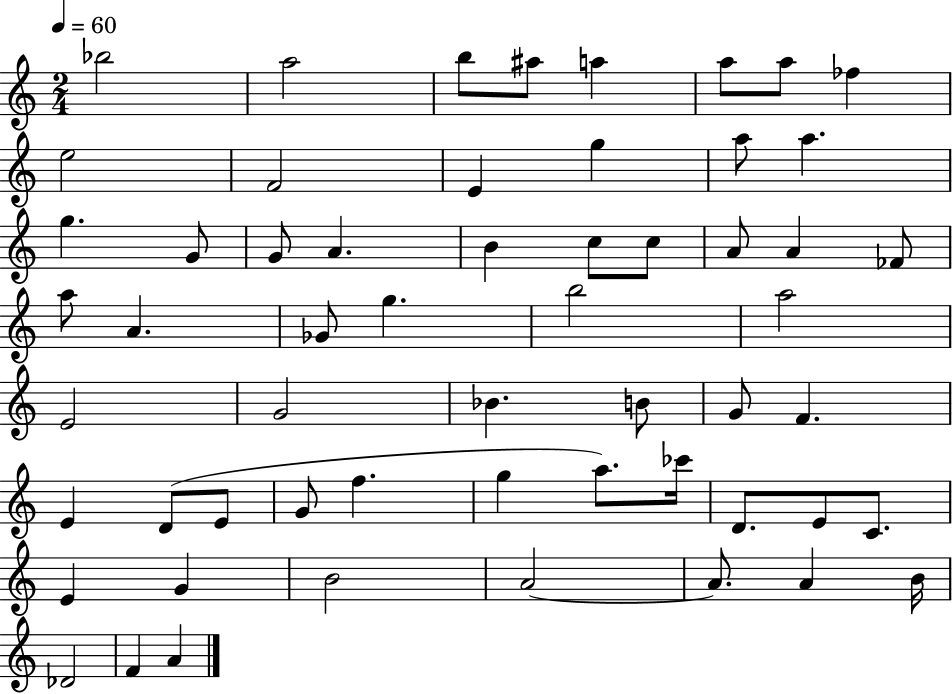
Bb5/h A5/h B5/e A#5/e A5/q A5/e A5/e Fb5/q E5/h F4/h E4/q G5/q A5/e A5/q. G5/q. G4/e G4/e A4/q. B4/q C5/e C5/e A4/e A4/q Fb4/e A5/e A4/q. Gb4/e G5/q. B5/h A5/h E4/h G4/h Bb4/q. B4/e G4/e F4/q. E4/q D4/e E4/e G4/e F5/q. G5/q A5/e. Cb6/s D4/e. E4/e C4/e. E4/q G4/q B4/h A4/h A4/e. A4/q B4/s Db4/h F4/q A4/q